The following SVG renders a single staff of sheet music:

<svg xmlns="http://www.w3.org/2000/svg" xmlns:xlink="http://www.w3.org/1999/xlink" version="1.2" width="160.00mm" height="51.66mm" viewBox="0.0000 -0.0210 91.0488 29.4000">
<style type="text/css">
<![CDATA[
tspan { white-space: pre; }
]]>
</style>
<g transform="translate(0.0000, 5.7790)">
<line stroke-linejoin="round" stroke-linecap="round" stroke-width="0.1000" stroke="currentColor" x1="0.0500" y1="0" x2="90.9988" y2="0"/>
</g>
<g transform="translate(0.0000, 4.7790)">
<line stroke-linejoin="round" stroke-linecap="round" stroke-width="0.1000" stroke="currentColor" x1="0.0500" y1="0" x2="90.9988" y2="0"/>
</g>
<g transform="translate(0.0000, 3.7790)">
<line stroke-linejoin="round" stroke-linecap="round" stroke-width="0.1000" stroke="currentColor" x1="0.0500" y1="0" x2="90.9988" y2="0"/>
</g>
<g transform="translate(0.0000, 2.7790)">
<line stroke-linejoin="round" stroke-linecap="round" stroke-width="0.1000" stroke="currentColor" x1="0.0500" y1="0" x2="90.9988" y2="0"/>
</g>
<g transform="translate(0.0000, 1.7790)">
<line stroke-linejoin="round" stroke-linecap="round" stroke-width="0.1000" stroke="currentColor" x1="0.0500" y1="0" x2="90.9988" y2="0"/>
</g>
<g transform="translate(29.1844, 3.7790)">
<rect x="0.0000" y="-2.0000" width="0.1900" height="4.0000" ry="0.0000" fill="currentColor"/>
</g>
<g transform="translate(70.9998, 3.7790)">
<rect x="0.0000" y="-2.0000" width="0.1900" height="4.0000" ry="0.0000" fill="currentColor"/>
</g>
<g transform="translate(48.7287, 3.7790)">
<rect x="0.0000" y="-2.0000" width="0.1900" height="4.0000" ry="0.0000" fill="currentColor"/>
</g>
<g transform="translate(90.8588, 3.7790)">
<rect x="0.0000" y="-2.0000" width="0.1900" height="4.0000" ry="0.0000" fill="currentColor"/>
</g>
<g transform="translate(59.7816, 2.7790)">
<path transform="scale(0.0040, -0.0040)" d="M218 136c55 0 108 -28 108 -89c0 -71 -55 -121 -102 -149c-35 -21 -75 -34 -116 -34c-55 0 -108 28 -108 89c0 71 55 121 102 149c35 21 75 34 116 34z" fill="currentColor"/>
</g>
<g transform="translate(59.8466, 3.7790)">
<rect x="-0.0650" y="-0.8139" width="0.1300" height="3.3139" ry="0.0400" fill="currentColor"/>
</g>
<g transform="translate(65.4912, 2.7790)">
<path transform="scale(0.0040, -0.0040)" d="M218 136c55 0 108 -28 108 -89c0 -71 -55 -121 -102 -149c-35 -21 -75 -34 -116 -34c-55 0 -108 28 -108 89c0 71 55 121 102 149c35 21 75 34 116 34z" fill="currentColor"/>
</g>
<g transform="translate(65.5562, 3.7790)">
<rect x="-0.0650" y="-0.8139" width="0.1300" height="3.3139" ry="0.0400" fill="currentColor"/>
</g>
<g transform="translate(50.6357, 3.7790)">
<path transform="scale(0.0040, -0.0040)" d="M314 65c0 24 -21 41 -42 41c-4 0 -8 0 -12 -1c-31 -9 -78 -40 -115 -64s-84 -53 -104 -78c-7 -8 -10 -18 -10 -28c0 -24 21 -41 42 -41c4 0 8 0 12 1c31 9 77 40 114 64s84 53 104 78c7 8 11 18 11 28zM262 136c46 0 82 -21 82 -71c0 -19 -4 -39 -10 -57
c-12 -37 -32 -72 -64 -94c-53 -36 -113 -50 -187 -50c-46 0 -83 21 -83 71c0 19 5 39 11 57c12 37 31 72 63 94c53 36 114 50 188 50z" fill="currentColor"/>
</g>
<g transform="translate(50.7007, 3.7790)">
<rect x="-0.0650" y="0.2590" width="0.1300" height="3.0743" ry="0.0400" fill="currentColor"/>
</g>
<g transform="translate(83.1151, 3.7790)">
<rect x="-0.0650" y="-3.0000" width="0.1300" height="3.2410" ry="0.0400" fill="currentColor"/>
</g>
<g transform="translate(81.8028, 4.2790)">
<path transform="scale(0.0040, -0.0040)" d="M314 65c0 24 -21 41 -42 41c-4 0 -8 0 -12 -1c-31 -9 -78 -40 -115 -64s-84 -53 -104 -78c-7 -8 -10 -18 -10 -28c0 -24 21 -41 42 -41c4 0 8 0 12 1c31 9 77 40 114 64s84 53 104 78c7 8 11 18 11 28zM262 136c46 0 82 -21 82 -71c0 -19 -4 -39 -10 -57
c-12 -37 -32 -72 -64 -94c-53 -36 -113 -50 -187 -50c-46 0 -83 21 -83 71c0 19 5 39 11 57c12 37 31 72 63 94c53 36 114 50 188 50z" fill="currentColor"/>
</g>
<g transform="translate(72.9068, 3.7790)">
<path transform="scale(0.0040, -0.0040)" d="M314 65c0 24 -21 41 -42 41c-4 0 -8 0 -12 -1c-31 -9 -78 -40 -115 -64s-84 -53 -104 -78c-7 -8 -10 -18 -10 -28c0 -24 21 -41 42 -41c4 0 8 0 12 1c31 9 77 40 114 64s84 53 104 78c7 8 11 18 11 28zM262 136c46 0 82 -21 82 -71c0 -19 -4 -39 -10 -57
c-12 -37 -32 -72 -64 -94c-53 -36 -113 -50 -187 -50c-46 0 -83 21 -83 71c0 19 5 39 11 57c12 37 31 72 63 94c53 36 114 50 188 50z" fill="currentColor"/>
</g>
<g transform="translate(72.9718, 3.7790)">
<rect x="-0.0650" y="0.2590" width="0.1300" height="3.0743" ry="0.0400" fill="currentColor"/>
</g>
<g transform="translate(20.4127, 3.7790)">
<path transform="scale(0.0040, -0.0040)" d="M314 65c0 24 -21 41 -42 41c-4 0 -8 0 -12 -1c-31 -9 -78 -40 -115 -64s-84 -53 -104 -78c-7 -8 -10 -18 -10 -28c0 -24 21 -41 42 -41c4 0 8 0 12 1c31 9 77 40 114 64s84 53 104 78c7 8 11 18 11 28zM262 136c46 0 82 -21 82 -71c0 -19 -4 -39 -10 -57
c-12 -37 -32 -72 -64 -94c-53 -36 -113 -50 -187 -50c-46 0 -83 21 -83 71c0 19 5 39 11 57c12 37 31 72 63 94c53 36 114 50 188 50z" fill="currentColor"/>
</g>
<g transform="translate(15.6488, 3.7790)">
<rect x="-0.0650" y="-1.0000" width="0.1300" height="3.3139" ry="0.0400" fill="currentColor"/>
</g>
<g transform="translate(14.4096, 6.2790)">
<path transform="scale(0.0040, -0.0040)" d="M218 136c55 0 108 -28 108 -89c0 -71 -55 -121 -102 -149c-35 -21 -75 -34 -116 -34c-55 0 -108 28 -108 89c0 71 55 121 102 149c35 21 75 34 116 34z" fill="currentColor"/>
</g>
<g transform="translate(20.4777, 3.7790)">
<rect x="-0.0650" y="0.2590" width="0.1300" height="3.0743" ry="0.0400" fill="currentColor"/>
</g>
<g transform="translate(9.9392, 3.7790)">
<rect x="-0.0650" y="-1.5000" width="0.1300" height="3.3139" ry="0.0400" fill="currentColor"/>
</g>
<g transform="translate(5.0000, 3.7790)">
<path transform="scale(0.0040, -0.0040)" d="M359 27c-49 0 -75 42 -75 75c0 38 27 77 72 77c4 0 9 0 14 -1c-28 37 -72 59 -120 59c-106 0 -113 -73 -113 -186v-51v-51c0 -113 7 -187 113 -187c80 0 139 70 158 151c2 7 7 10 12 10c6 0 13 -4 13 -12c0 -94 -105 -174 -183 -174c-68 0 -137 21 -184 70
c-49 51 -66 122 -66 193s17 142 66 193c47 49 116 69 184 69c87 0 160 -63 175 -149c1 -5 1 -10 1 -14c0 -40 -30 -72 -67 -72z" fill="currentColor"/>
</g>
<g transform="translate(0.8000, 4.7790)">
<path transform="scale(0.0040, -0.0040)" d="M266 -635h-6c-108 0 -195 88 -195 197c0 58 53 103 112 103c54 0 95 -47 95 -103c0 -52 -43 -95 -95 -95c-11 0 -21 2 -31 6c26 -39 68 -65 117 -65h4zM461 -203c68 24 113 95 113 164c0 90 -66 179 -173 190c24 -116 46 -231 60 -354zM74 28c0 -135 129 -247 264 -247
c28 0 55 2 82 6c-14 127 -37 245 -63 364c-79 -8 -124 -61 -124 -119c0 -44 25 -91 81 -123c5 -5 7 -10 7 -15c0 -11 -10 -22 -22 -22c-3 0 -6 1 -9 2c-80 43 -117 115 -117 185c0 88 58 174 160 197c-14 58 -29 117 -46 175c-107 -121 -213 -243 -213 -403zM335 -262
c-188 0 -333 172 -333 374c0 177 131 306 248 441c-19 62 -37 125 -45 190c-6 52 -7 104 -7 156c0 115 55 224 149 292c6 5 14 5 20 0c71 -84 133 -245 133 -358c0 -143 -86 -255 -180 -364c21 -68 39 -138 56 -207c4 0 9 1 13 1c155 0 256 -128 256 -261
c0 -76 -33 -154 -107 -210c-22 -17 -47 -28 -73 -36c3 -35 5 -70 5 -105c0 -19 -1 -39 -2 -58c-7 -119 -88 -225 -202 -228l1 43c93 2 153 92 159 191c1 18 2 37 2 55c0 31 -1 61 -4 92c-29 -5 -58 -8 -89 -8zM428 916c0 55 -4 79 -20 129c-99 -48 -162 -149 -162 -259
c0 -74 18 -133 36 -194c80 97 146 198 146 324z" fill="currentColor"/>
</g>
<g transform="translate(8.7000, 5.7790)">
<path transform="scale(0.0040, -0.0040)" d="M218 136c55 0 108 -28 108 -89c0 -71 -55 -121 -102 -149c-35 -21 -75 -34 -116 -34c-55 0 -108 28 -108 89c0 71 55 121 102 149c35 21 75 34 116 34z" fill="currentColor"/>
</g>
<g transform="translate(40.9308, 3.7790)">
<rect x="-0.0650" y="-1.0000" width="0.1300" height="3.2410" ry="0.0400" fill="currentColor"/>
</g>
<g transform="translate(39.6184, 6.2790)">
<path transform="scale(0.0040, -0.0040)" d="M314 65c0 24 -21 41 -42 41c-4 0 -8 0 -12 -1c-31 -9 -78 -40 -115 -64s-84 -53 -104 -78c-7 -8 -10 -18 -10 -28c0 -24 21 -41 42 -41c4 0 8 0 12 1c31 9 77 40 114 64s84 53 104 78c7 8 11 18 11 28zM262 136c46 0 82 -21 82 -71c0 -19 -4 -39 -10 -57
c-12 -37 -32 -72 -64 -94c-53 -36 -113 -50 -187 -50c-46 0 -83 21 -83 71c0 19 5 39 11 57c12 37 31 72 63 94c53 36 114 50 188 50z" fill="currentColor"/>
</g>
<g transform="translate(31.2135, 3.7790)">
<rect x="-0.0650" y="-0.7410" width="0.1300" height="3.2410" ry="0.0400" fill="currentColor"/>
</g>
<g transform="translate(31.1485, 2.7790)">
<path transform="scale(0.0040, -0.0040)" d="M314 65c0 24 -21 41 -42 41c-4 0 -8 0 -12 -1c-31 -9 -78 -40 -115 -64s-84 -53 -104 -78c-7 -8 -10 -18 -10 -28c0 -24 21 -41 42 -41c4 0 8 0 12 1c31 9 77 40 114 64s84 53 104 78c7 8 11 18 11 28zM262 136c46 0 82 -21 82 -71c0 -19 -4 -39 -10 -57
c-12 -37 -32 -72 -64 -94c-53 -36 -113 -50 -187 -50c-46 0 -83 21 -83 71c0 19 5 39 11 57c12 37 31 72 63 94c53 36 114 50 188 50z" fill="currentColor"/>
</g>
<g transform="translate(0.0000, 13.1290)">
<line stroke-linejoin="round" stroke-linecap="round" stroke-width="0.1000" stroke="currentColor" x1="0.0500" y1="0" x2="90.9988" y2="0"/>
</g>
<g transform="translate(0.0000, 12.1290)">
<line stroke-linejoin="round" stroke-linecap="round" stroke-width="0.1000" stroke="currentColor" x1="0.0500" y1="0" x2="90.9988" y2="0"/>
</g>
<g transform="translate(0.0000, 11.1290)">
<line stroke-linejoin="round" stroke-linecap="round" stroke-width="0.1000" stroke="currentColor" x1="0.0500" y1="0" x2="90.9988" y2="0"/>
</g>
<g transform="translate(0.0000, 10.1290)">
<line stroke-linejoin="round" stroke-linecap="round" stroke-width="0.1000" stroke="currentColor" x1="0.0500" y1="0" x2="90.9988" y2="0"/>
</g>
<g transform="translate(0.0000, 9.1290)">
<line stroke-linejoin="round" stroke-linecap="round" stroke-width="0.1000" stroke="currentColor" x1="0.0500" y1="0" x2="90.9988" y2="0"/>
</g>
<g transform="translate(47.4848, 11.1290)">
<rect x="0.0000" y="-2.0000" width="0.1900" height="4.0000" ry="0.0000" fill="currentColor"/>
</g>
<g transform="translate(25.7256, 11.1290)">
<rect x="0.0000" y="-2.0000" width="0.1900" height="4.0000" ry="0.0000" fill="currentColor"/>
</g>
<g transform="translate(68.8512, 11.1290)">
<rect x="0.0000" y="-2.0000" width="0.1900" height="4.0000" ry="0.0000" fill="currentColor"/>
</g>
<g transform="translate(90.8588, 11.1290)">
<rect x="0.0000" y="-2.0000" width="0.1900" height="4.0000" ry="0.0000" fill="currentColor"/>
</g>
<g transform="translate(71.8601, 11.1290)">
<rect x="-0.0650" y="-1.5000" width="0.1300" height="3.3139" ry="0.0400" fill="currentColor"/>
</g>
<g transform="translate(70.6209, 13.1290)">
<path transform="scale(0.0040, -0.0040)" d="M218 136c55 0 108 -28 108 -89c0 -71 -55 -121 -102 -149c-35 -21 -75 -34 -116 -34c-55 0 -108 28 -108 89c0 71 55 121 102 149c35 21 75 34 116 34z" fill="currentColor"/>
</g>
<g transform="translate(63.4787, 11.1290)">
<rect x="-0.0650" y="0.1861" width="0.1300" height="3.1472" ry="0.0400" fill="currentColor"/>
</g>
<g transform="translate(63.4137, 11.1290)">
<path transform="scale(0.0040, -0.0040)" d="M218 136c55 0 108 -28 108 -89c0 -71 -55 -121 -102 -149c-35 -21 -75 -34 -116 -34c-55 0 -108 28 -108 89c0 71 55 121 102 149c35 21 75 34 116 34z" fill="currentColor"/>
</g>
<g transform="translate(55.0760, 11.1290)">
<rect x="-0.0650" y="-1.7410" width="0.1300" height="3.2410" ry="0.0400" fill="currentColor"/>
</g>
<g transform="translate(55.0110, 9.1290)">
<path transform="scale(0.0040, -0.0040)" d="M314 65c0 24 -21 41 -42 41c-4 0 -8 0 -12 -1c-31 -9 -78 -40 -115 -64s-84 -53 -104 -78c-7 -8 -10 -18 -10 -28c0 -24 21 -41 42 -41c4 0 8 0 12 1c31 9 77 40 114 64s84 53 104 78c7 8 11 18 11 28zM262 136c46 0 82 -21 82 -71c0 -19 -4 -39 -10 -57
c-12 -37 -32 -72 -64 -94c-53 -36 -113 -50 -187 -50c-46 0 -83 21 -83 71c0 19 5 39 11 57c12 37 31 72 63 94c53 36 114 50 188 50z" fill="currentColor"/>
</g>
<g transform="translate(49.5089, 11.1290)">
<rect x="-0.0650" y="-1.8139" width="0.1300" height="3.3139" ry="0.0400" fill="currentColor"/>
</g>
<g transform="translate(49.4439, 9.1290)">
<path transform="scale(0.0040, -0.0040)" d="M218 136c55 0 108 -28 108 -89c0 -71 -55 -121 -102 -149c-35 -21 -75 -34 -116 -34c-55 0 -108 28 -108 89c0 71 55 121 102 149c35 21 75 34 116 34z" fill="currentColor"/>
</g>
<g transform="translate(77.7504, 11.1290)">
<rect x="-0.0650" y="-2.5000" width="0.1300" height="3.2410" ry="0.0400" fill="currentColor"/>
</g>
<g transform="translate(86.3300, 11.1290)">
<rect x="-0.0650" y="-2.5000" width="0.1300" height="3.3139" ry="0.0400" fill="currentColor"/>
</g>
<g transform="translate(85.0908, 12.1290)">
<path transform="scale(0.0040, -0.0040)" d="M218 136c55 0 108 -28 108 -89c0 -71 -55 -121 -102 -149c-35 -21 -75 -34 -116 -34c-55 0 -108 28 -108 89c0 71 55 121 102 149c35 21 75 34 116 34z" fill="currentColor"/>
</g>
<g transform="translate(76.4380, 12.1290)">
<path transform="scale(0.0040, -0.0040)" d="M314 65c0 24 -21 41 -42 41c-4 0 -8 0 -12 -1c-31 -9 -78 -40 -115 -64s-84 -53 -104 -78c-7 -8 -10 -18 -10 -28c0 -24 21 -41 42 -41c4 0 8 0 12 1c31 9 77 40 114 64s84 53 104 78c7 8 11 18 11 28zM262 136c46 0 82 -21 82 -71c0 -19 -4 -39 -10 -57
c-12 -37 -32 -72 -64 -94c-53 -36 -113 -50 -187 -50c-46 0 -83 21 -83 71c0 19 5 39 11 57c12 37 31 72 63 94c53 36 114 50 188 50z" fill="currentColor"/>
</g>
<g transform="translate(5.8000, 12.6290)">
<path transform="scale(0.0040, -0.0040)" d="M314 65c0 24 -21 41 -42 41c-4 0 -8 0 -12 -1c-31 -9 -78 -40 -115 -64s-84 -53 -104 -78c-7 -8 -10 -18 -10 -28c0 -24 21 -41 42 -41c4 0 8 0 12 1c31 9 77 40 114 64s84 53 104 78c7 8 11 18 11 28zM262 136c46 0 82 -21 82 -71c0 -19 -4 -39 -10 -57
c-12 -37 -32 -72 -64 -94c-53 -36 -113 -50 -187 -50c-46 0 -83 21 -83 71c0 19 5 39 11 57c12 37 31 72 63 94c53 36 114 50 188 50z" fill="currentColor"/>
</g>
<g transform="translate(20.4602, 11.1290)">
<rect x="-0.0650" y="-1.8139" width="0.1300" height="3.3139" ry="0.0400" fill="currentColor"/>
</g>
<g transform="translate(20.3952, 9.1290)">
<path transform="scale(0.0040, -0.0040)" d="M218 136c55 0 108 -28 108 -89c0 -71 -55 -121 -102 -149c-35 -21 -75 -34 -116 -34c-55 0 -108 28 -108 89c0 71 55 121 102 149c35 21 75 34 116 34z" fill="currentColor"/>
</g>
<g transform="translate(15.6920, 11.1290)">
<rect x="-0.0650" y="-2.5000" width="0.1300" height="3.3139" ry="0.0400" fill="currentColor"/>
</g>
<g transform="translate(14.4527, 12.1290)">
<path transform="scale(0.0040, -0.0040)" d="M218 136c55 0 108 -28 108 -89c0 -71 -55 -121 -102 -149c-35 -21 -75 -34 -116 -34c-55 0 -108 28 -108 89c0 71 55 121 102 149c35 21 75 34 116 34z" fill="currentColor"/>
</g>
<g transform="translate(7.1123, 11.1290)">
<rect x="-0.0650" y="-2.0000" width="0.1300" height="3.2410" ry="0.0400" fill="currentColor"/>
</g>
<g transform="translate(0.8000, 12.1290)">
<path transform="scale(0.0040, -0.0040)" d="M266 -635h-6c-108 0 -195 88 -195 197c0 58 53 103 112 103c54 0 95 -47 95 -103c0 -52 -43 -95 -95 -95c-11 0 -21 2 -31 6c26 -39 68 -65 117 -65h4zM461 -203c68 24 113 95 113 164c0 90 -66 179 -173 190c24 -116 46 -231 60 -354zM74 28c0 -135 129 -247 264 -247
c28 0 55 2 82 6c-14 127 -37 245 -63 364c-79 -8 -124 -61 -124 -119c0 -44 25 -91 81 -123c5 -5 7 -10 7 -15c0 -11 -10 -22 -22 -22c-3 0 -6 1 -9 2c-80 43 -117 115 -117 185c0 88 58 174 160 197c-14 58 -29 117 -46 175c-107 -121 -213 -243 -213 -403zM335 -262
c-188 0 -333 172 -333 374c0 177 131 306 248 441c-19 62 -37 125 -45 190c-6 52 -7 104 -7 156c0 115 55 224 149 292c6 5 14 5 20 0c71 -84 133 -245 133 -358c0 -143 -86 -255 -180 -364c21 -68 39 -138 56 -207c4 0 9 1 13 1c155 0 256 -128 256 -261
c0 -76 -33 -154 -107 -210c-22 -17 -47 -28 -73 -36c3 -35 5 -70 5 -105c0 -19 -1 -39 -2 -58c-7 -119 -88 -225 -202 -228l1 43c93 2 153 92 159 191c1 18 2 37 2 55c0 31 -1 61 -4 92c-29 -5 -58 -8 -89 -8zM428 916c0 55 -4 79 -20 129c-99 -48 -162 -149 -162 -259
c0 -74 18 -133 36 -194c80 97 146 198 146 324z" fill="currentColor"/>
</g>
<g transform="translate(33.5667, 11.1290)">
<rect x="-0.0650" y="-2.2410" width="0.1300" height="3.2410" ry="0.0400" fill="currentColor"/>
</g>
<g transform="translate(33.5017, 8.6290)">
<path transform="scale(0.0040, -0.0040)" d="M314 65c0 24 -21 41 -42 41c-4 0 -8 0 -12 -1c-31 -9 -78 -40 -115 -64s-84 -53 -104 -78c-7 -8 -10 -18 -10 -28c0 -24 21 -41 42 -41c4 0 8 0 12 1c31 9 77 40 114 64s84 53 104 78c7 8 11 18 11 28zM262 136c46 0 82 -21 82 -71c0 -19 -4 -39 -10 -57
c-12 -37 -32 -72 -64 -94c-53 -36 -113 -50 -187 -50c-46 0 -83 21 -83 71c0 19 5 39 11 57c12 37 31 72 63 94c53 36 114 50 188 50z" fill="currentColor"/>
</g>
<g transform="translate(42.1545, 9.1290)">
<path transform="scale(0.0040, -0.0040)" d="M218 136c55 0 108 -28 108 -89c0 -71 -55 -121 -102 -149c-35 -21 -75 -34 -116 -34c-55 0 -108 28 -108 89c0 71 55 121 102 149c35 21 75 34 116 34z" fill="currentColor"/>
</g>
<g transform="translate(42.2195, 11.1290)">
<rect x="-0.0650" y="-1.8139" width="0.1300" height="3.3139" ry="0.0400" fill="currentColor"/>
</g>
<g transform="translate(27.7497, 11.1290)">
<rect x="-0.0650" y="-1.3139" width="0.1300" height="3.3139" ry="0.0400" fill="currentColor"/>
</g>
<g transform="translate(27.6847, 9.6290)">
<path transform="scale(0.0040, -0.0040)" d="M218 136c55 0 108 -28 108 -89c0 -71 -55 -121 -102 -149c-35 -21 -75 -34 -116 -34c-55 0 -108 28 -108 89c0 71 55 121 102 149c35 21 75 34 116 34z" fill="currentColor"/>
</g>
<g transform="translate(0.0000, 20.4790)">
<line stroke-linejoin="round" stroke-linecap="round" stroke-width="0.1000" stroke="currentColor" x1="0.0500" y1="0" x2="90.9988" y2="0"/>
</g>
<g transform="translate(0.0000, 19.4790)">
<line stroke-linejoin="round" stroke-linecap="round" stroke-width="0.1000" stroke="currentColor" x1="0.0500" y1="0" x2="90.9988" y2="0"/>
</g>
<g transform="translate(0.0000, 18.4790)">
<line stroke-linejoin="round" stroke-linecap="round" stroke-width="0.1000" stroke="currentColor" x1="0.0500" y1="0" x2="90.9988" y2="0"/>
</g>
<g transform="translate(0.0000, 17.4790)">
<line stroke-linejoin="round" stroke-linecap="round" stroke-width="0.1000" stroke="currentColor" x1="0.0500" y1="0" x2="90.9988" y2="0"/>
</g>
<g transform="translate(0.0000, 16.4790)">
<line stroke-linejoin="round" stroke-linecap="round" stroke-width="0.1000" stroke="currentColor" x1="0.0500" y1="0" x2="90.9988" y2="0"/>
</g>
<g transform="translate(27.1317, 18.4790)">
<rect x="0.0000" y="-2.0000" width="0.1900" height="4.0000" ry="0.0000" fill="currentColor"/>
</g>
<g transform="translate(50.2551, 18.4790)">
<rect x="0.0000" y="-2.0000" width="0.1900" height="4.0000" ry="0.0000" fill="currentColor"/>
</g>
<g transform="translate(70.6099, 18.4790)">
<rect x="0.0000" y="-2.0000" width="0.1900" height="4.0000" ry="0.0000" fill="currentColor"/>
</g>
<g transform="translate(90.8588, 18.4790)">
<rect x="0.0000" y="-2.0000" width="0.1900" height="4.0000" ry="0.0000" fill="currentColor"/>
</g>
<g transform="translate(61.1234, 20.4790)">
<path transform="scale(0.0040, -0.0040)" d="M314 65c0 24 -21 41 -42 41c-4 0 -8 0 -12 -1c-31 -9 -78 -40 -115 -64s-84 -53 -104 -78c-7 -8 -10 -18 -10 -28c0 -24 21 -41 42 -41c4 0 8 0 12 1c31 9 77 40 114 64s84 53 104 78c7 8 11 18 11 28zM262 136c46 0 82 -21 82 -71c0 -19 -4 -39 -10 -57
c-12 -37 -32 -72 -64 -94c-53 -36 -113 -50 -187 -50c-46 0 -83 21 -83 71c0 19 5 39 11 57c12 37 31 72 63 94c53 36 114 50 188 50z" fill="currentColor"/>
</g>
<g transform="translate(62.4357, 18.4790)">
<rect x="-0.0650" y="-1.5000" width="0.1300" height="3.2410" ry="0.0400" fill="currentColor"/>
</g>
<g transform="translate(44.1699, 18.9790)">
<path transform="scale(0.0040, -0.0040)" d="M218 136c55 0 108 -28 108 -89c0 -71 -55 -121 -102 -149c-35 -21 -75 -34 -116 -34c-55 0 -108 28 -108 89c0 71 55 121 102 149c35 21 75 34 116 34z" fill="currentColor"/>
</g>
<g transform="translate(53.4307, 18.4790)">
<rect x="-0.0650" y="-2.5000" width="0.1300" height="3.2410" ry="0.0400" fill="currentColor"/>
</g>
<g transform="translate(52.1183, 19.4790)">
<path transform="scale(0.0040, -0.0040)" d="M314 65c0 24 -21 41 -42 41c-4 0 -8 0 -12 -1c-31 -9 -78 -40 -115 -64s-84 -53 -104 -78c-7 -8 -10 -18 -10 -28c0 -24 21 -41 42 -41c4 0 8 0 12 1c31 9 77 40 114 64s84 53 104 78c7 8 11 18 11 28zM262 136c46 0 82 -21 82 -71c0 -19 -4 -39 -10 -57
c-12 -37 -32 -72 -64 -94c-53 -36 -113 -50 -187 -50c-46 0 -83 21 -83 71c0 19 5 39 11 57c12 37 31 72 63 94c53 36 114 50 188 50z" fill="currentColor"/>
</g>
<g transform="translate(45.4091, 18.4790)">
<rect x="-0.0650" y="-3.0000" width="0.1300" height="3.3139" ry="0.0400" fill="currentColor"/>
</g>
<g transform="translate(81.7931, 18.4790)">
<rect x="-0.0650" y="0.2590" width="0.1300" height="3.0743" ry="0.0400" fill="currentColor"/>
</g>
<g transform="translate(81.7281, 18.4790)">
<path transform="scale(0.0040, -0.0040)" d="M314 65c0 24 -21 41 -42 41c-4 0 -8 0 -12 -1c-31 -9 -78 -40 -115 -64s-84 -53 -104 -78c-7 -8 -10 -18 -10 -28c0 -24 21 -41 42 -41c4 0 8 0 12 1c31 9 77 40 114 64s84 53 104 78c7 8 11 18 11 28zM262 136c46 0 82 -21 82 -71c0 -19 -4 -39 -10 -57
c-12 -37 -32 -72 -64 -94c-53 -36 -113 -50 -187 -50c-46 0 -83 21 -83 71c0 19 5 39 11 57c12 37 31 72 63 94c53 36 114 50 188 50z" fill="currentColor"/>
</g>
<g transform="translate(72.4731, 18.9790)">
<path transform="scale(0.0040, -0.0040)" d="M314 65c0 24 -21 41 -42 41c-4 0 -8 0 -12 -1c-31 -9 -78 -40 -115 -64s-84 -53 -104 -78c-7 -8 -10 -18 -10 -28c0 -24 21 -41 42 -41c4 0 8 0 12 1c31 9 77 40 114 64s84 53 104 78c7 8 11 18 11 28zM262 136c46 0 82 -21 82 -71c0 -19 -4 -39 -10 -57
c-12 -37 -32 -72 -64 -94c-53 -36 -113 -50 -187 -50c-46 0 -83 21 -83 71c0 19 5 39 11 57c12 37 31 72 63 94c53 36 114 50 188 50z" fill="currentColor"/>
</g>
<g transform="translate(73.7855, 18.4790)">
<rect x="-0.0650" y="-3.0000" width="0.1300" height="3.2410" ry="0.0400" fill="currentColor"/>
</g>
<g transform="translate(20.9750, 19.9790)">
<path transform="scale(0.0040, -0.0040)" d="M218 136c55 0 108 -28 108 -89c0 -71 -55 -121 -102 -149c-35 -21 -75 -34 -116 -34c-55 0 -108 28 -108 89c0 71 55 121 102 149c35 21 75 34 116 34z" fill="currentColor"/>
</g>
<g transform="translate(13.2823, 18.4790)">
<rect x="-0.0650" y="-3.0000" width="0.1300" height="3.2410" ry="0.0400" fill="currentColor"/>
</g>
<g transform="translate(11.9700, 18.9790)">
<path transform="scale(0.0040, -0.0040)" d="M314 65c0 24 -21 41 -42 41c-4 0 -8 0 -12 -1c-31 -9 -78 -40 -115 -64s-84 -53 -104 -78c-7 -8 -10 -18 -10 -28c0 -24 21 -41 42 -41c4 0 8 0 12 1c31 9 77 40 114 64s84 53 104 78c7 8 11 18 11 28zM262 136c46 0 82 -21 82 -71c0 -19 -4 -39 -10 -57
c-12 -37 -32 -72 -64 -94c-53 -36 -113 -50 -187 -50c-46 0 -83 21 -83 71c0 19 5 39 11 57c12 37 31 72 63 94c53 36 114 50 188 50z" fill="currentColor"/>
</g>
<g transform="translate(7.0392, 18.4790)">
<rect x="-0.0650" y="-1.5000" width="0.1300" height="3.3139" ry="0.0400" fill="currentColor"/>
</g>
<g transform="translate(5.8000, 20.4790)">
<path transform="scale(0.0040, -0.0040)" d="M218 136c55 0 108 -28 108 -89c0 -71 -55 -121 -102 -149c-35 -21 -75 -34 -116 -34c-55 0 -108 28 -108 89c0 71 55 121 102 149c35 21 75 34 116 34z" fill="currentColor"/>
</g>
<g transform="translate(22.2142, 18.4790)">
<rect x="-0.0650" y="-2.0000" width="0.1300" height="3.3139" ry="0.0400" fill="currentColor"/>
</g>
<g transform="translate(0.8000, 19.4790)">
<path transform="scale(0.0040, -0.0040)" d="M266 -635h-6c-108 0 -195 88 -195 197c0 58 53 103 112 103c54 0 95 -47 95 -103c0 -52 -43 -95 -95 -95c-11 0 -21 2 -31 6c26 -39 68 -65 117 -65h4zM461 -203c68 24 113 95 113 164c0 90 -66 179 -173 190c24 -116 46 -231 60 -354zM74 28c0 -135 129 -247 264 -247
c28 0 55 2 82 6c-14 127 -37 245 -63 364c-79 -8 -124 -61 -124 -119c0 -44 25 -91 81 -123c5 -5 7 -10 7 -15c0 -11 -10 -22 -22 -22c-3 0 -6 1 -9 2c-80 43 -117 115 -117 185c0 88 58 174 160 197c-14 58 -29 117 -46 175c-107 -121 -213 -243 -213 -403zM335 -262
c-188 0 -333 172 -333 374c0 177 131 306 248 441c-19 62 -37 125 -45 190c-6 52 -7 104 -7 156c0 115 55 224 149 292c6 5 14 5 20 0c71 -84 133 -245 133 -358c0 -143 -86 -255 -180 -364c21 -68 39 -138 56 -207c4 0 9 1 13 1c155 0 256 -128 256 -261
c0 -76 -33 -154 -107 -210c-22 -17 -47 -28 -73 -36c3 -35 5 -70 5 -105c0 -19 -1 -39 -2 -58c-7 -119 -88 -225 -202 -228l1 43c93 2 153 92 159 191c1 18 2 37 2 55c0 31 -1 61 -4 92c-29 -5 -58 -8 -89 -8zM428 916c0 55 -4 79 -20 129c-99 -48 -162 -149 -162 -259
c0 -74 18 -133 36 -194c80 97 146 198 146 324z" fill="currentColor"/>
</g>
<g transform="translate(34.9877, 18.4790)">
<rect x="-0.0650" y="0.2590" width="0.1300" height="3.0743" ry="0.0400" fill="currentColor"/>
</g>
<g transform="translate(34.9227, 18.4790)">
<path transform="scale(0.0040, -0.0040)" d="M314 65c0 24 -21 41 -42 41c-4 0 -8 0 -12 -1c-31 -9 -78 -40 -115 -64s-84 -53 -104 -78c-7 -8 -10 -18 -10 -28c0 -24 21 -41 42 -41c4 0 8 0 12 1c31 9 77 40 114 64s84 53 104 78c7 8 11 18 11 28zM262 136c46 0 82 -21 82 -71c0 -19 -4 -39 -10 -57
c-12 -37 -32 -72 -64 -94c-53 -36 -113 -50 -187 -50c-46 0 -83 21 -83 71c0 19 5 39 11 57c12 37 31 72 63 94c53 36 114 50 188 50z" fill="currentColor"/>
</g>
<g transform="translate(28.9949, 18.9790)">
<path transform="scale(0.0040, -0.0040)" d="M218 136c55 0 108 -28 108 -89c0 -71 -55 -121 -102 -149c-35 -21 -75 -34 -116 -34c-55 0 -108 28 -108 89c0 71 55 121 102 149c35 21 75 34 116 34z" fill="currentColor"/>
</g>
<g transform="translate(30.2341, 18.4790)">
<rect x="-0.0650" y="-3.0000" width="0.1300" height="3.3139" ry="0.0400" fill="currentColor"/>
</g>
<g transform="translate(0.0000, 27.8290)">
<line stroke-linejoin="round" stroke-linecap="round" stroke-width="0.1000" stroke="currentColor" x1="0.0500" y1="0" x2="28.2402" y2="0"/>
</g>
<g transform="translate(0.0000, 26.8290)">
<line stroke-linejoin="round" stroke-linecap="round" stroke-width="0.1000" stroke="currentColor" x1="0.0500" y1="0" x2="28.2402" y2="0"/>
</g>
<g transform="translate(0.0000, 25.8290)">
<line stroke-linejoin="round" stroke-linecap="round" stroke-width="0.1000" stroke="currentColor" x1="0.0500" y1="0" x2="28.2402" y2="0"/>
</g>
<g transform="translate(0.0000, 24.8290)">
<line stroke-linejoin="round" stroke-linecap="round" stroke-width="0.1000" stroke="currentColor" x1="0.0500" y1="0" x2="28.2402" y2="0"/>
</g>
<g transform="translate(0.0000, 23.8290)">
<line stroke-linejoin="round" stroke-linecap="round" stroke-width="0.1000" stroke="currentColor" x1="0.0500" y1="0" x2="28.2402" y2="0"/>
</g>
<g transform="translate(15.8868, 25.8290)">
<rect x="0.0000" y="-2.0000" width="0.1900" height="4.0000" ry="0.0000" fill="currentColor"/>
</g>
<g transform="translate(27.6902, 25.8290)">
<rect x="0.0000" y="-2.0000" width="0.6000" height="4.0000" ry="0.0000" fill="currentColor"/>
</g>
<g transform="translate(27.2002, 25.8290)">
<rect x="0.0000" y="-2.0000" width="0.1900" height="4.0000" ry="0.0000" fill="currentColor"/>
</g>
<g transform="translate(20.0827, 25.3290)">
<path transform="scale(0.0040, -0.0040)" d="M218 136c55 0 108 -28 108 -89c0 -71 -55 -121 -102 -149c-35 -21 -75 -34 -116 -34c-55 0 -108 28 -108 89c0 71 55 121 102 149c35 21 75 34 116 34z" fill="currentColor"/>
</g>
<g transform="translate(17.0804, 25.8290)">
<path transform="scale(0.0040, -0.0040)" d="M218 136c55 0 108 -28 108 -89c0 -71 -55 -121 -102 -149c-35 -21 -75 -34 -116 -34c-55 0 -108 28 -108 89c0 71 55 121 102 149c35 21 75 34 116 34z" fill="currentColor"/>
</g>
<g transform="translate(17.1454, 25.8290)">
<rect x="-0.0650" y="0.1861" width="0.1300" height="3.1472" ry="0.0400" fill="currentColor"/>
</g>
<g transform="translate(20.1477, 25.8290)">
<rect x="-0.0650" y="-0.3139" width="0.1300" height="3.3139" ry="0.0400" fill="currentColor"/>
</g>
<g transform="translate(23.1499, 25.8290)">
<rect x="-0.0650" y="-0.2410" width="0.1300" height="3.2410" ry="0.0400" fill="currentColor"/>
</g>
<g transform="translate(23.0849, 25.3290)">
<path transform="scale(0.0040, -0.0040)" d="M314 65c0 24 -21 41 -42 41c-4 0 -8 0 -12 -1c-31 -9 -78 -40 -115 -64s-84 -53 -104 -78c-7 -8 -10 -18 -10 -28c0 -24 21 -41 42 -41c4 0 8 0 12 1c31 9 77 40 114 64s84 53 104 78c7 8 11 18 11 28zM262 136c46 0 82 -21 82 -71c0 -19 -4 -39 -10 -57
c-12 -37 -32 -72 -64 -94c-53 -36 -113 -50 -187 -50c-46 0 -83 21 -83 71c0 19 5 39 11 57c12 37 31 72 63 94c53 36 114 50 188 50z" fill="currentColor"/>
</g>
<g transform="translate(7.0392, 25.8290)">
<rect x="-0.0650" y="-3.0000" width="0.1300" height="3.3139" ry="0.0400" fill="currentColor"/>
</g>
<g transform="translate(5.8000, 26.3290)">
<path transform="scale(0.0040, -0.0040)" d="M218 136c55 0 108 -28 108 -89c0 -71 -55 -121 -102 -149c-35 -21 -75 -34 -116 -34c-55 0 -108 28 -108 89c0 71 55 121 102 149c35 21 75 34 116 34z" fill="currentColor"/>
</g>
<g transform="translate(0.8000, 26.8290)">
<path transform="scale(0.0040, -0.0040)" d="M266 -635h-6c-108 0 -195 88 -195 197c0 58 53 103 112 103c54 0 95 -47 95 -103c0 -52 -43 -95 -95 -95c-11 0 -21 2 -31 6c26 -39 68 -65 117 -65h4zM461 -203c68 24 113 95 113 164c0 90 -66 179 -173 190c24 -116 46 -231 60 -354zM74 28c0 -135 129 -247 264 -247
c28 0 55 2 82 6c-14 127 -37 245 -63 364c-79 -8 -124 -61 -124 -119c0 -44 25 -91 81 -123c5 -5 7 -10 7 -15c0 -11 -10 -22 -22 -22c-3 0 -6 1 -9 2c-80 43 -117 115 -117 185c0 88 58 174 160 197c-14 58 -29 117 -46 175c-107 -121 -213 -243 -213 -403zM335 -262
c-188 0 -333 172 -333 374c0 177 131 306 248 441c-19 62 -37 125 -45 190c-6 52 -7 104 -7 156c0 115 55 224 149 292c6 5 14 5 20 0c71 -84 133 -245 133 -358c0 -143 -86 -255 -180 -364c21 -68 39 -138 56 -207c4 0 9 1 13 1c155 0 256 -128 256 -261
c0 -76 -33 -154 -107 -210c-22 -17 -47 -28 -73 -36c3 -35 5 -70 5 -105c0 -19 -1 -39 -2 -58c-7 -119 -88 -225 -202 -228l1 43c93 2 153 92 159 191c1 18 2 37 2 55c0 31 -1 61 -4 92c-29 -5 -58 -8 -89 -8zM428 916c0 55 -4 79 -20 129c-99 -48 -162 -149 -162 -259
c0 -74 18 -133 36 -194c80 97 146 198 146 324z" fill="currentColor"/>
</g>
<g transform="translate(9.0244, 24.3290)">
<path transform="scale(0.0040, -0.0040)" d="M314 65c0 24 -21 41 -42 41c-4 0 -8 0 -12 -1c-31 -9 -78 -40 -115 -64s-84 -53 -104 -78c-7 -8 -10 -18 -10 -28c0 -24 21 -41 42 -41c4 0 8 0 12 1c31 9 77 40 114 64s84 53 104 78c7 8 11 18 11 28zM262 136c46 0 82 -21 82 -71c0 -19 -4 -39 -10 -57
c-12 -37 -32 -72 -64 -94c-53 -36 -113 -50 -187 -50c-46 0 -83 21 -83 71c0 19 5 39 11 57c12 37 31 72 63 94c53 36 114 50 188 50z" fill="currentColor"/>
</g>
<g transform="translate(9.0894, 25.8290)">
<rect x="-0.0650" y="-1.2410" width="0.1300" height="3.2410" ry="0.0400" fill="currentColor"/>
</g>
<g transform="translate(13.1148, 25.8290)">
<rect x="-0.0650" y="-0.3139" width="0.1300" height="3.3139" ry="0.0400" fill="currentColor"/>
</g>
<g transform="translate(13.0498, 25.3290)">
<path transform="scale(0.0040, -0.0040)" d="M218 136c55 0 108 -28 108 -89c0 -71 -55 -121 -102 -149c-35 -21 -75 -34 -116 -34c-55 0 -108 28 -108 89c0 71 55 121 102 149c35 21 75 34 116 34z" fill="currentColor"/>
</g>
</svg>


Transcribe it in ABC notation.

X:1
T:
M:C
L:1/8
K:C
E2 D2 B4 | d4 D4 | B4 d2 d2 | B4 A4 |
F4 G2 f2 | e2 g4 f2 | f2 f4 B2 | E2 G4 G2 |
E2 A4 F2 | A2 B4 A2 | G4 E4 | A4 B4 |
A2 e4 c2 | B2 c2 c4 |]